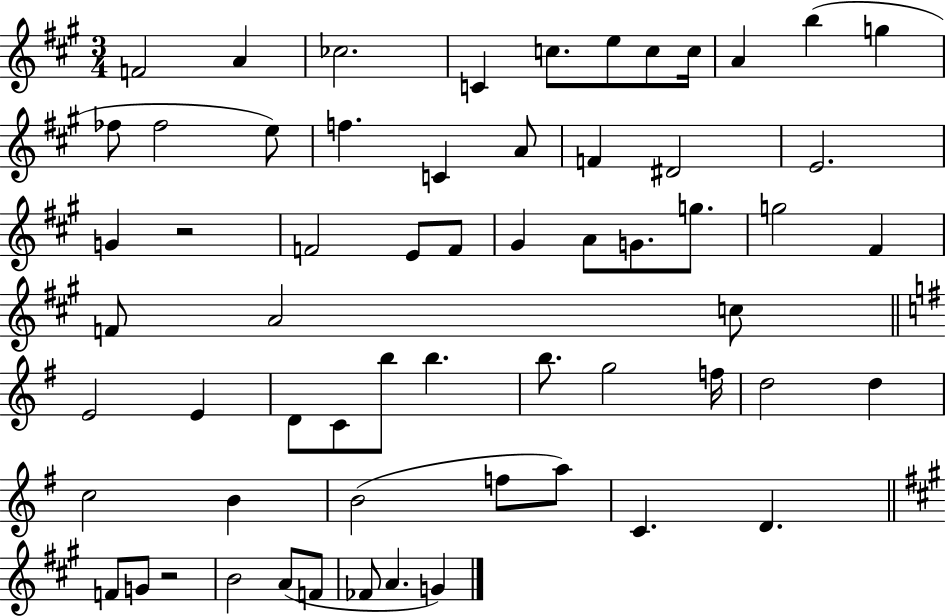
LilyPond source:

{
  \clef treble
  \numericTimeSignature
  \time 3/4
  \key a \major
  f'2 a'4 | ces''2. | c'4 c''8. e''8 c''8 c''16 | a'4 b''4( g''4 | \break fes''8 fes''2 e''8) | f''4. c'4 a'8 | f'4 dis'2 | e'2. | \break g'4 r2 | f'2 e'8 f'8 | gis'4 a'8 g'8. g''8. | g''2 fis'4 | \break f'8 a'2 c''8 | \bar "||" \break \key g \major e'2 e'4 | d'8 c'8 b''8 b''4. | b''8. g''2 f''16 | d''2 d''4 | \break c''2 b'4 | b'2( f''8 a''8) | c'4. d'4. | \bar "||" \break \key a \major f'8 g'8 r2 | b'2 a'8( f'8 | fes'8 a'4. g'4) | \bar "|."
}